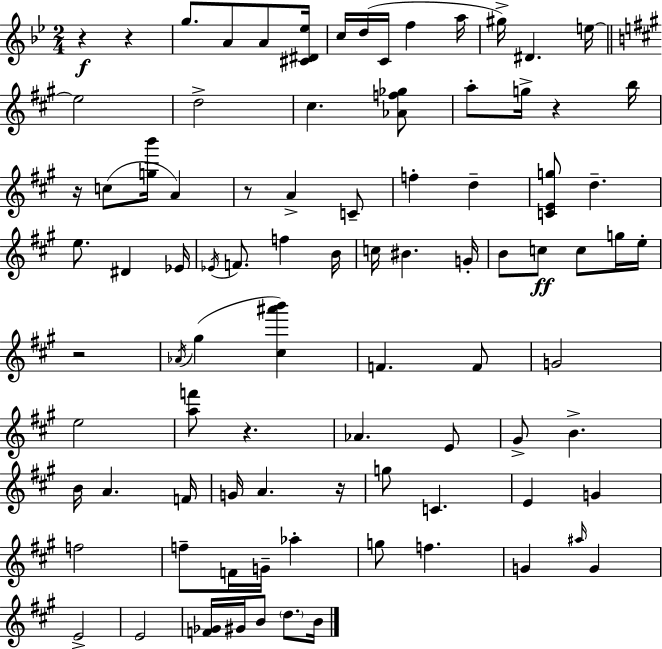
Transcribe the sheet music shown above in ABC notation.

X:1
T:
M:2/4
L:1/8
K:Bb
!f!z2 z2 | g3/2 A A [^C^De]/2 | c/2 (d/2 C/2 f2 a/2 | !accent!^g/2) ^D3 =e/2- ||
K:A
e4 | !accent!d4 | c3 [_A=f_g] | .a !accent!=g/2 z2 b/2 |
z/2 (=c [=gb']/2 A2) | z !accent!A2 !tenuto!=C | .=f2 !tenuto!d2 | [=CE=g] !tenuto!d3 |
e3/2 ^D2 _E/2 | {/_E/2} =F3/2 =f2 B/2 | =c/2 ^B3 .=G/2 | B !ff!=c =c =g/2 .e/2 |
z4 | {/_A/2} (g2 [c^a'b']2) | =F3 =F | =G4 |
e4 | [a=f'] z3 | _A3 E | !accent!G !accent!B3 |
B/2 A3 =F/2 | =G/2 A3 z/2 | =g =C3 | E2 =G2 |
=f4 | !tenuto!=f =F/2 !tenuto!=G/2 ._a2 | =g =f3 | =G2 {^a/2} =G2 |
!accent!E4 | E4 | [=F_G]/2 ^G/2 B d3/2 B/2 |]